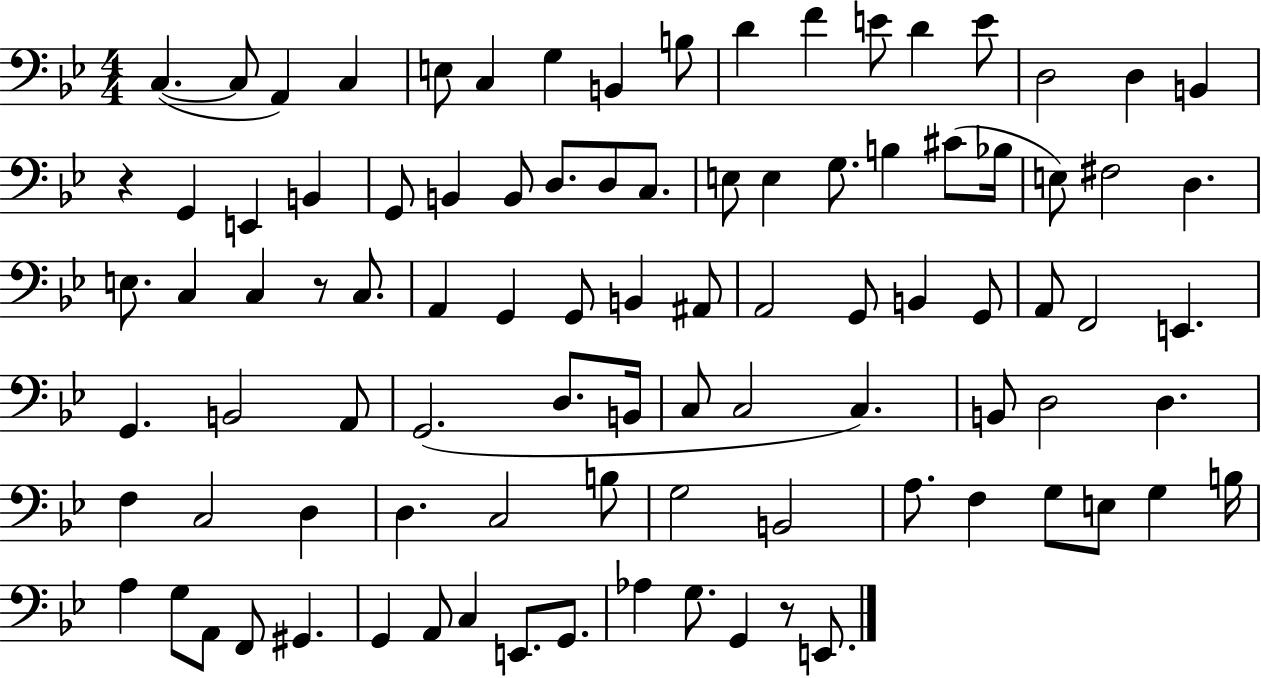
X:1
T:
M:4/4
L:1/8
K:Bb clef=bass
(C,3- C, A,,2) C,2 | =E, C,2 G,2 =B,,2 =B, | D2 F2 =E D2 =E | D,4 D,2 =B,,2 |
z2 G,,2 =E,,2 =B,,2 | G,, =B,,2 =B,, D,3/2 D, C,3/2 | =E, =E,2 G,3/2 =B,2 (^C _B,/2 | =E,) ^F,4 D,3 |
=E,3/2 C,2 C,2 z C,3/2 | A,,2 G,,2 G,, =B,,2 ^A,, | A,,4 G,, =B,,2 G,, | A,, F,,4 =E,,3 |
G,,3 =B,,4 A,, | (G,,6 D,3/2 =B,,/2 | C, C,4 C,3) | =B,, D,4 D,3 |
F,2 C,4 D,2 | D,3 C,4 =B, | G,4 =B,,4 | A,3/2 F,2 G, =E, G,2 =B,/2 |
A,2 G, A,, F,, ^G,,3 | G,,2 A,, C,2 =E,,3/2 G,,3/2 | _A,2 G,3/2 G,,2 z =E,,3/2 |]